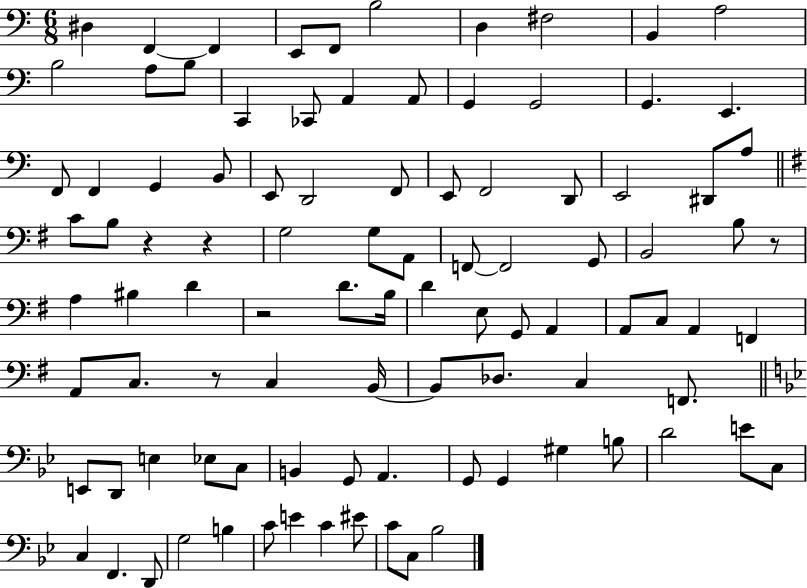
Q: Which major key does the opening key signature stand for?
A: C major